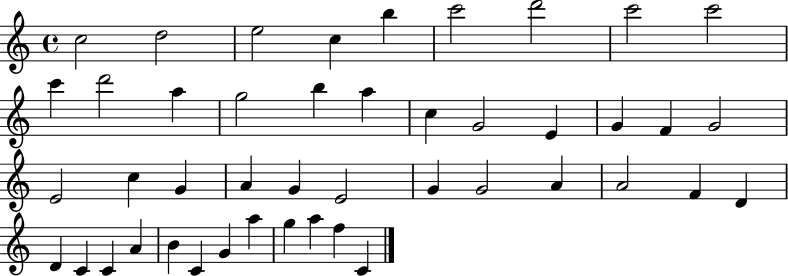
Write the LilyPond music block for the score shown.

{
  \clef treble
  \time 4/4
  \defaultTimeSignature
  \key c \major
  c''2 d''2 | e''2 c''4 b''4 | c'''2 d'''2 | c'''2 c'''2 | \break c'''4 d'''2 a''4 | g''2 b''4 a''4 | c''4 g'2 e'4 | g'4 f'4 g'2 | \break e'2 c''4 g'4 | a'4 g'4 e'2 | g'4 g'2 a'4 | a'2 f'4 d'4 | \break d'4 c'4 c'4 a'4 | b'4 c'4 g'4 a''4 | g''4 a''4 f''4 c'4 | \bar "|."
}